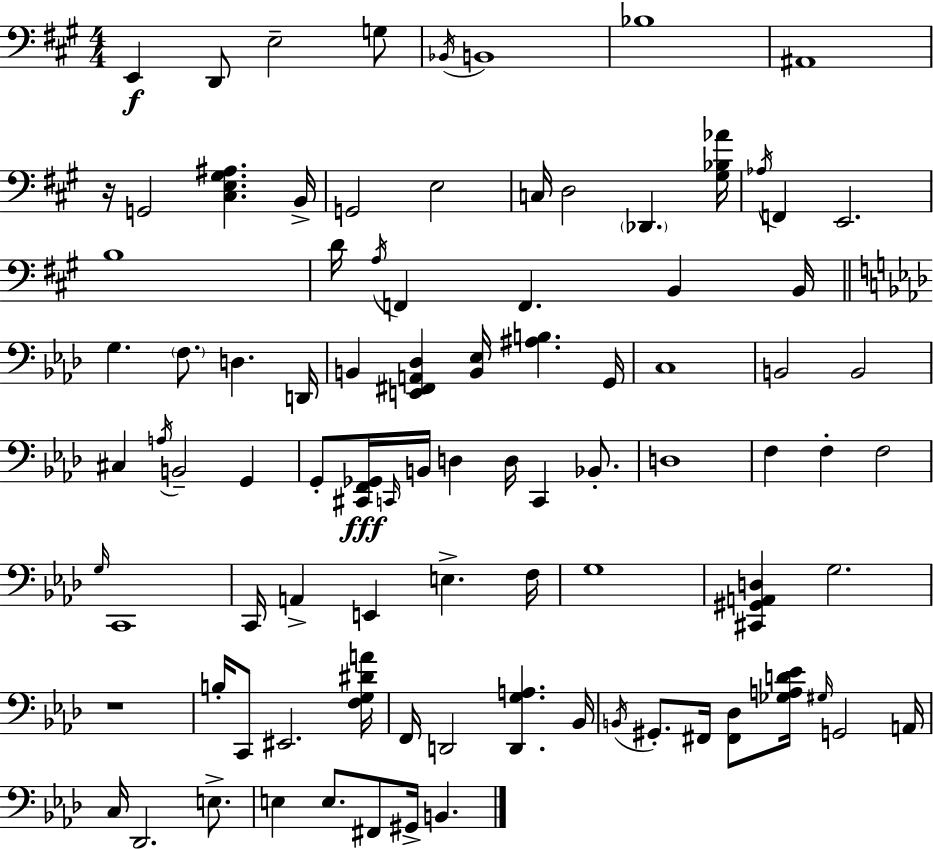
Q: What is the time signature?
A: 4/4